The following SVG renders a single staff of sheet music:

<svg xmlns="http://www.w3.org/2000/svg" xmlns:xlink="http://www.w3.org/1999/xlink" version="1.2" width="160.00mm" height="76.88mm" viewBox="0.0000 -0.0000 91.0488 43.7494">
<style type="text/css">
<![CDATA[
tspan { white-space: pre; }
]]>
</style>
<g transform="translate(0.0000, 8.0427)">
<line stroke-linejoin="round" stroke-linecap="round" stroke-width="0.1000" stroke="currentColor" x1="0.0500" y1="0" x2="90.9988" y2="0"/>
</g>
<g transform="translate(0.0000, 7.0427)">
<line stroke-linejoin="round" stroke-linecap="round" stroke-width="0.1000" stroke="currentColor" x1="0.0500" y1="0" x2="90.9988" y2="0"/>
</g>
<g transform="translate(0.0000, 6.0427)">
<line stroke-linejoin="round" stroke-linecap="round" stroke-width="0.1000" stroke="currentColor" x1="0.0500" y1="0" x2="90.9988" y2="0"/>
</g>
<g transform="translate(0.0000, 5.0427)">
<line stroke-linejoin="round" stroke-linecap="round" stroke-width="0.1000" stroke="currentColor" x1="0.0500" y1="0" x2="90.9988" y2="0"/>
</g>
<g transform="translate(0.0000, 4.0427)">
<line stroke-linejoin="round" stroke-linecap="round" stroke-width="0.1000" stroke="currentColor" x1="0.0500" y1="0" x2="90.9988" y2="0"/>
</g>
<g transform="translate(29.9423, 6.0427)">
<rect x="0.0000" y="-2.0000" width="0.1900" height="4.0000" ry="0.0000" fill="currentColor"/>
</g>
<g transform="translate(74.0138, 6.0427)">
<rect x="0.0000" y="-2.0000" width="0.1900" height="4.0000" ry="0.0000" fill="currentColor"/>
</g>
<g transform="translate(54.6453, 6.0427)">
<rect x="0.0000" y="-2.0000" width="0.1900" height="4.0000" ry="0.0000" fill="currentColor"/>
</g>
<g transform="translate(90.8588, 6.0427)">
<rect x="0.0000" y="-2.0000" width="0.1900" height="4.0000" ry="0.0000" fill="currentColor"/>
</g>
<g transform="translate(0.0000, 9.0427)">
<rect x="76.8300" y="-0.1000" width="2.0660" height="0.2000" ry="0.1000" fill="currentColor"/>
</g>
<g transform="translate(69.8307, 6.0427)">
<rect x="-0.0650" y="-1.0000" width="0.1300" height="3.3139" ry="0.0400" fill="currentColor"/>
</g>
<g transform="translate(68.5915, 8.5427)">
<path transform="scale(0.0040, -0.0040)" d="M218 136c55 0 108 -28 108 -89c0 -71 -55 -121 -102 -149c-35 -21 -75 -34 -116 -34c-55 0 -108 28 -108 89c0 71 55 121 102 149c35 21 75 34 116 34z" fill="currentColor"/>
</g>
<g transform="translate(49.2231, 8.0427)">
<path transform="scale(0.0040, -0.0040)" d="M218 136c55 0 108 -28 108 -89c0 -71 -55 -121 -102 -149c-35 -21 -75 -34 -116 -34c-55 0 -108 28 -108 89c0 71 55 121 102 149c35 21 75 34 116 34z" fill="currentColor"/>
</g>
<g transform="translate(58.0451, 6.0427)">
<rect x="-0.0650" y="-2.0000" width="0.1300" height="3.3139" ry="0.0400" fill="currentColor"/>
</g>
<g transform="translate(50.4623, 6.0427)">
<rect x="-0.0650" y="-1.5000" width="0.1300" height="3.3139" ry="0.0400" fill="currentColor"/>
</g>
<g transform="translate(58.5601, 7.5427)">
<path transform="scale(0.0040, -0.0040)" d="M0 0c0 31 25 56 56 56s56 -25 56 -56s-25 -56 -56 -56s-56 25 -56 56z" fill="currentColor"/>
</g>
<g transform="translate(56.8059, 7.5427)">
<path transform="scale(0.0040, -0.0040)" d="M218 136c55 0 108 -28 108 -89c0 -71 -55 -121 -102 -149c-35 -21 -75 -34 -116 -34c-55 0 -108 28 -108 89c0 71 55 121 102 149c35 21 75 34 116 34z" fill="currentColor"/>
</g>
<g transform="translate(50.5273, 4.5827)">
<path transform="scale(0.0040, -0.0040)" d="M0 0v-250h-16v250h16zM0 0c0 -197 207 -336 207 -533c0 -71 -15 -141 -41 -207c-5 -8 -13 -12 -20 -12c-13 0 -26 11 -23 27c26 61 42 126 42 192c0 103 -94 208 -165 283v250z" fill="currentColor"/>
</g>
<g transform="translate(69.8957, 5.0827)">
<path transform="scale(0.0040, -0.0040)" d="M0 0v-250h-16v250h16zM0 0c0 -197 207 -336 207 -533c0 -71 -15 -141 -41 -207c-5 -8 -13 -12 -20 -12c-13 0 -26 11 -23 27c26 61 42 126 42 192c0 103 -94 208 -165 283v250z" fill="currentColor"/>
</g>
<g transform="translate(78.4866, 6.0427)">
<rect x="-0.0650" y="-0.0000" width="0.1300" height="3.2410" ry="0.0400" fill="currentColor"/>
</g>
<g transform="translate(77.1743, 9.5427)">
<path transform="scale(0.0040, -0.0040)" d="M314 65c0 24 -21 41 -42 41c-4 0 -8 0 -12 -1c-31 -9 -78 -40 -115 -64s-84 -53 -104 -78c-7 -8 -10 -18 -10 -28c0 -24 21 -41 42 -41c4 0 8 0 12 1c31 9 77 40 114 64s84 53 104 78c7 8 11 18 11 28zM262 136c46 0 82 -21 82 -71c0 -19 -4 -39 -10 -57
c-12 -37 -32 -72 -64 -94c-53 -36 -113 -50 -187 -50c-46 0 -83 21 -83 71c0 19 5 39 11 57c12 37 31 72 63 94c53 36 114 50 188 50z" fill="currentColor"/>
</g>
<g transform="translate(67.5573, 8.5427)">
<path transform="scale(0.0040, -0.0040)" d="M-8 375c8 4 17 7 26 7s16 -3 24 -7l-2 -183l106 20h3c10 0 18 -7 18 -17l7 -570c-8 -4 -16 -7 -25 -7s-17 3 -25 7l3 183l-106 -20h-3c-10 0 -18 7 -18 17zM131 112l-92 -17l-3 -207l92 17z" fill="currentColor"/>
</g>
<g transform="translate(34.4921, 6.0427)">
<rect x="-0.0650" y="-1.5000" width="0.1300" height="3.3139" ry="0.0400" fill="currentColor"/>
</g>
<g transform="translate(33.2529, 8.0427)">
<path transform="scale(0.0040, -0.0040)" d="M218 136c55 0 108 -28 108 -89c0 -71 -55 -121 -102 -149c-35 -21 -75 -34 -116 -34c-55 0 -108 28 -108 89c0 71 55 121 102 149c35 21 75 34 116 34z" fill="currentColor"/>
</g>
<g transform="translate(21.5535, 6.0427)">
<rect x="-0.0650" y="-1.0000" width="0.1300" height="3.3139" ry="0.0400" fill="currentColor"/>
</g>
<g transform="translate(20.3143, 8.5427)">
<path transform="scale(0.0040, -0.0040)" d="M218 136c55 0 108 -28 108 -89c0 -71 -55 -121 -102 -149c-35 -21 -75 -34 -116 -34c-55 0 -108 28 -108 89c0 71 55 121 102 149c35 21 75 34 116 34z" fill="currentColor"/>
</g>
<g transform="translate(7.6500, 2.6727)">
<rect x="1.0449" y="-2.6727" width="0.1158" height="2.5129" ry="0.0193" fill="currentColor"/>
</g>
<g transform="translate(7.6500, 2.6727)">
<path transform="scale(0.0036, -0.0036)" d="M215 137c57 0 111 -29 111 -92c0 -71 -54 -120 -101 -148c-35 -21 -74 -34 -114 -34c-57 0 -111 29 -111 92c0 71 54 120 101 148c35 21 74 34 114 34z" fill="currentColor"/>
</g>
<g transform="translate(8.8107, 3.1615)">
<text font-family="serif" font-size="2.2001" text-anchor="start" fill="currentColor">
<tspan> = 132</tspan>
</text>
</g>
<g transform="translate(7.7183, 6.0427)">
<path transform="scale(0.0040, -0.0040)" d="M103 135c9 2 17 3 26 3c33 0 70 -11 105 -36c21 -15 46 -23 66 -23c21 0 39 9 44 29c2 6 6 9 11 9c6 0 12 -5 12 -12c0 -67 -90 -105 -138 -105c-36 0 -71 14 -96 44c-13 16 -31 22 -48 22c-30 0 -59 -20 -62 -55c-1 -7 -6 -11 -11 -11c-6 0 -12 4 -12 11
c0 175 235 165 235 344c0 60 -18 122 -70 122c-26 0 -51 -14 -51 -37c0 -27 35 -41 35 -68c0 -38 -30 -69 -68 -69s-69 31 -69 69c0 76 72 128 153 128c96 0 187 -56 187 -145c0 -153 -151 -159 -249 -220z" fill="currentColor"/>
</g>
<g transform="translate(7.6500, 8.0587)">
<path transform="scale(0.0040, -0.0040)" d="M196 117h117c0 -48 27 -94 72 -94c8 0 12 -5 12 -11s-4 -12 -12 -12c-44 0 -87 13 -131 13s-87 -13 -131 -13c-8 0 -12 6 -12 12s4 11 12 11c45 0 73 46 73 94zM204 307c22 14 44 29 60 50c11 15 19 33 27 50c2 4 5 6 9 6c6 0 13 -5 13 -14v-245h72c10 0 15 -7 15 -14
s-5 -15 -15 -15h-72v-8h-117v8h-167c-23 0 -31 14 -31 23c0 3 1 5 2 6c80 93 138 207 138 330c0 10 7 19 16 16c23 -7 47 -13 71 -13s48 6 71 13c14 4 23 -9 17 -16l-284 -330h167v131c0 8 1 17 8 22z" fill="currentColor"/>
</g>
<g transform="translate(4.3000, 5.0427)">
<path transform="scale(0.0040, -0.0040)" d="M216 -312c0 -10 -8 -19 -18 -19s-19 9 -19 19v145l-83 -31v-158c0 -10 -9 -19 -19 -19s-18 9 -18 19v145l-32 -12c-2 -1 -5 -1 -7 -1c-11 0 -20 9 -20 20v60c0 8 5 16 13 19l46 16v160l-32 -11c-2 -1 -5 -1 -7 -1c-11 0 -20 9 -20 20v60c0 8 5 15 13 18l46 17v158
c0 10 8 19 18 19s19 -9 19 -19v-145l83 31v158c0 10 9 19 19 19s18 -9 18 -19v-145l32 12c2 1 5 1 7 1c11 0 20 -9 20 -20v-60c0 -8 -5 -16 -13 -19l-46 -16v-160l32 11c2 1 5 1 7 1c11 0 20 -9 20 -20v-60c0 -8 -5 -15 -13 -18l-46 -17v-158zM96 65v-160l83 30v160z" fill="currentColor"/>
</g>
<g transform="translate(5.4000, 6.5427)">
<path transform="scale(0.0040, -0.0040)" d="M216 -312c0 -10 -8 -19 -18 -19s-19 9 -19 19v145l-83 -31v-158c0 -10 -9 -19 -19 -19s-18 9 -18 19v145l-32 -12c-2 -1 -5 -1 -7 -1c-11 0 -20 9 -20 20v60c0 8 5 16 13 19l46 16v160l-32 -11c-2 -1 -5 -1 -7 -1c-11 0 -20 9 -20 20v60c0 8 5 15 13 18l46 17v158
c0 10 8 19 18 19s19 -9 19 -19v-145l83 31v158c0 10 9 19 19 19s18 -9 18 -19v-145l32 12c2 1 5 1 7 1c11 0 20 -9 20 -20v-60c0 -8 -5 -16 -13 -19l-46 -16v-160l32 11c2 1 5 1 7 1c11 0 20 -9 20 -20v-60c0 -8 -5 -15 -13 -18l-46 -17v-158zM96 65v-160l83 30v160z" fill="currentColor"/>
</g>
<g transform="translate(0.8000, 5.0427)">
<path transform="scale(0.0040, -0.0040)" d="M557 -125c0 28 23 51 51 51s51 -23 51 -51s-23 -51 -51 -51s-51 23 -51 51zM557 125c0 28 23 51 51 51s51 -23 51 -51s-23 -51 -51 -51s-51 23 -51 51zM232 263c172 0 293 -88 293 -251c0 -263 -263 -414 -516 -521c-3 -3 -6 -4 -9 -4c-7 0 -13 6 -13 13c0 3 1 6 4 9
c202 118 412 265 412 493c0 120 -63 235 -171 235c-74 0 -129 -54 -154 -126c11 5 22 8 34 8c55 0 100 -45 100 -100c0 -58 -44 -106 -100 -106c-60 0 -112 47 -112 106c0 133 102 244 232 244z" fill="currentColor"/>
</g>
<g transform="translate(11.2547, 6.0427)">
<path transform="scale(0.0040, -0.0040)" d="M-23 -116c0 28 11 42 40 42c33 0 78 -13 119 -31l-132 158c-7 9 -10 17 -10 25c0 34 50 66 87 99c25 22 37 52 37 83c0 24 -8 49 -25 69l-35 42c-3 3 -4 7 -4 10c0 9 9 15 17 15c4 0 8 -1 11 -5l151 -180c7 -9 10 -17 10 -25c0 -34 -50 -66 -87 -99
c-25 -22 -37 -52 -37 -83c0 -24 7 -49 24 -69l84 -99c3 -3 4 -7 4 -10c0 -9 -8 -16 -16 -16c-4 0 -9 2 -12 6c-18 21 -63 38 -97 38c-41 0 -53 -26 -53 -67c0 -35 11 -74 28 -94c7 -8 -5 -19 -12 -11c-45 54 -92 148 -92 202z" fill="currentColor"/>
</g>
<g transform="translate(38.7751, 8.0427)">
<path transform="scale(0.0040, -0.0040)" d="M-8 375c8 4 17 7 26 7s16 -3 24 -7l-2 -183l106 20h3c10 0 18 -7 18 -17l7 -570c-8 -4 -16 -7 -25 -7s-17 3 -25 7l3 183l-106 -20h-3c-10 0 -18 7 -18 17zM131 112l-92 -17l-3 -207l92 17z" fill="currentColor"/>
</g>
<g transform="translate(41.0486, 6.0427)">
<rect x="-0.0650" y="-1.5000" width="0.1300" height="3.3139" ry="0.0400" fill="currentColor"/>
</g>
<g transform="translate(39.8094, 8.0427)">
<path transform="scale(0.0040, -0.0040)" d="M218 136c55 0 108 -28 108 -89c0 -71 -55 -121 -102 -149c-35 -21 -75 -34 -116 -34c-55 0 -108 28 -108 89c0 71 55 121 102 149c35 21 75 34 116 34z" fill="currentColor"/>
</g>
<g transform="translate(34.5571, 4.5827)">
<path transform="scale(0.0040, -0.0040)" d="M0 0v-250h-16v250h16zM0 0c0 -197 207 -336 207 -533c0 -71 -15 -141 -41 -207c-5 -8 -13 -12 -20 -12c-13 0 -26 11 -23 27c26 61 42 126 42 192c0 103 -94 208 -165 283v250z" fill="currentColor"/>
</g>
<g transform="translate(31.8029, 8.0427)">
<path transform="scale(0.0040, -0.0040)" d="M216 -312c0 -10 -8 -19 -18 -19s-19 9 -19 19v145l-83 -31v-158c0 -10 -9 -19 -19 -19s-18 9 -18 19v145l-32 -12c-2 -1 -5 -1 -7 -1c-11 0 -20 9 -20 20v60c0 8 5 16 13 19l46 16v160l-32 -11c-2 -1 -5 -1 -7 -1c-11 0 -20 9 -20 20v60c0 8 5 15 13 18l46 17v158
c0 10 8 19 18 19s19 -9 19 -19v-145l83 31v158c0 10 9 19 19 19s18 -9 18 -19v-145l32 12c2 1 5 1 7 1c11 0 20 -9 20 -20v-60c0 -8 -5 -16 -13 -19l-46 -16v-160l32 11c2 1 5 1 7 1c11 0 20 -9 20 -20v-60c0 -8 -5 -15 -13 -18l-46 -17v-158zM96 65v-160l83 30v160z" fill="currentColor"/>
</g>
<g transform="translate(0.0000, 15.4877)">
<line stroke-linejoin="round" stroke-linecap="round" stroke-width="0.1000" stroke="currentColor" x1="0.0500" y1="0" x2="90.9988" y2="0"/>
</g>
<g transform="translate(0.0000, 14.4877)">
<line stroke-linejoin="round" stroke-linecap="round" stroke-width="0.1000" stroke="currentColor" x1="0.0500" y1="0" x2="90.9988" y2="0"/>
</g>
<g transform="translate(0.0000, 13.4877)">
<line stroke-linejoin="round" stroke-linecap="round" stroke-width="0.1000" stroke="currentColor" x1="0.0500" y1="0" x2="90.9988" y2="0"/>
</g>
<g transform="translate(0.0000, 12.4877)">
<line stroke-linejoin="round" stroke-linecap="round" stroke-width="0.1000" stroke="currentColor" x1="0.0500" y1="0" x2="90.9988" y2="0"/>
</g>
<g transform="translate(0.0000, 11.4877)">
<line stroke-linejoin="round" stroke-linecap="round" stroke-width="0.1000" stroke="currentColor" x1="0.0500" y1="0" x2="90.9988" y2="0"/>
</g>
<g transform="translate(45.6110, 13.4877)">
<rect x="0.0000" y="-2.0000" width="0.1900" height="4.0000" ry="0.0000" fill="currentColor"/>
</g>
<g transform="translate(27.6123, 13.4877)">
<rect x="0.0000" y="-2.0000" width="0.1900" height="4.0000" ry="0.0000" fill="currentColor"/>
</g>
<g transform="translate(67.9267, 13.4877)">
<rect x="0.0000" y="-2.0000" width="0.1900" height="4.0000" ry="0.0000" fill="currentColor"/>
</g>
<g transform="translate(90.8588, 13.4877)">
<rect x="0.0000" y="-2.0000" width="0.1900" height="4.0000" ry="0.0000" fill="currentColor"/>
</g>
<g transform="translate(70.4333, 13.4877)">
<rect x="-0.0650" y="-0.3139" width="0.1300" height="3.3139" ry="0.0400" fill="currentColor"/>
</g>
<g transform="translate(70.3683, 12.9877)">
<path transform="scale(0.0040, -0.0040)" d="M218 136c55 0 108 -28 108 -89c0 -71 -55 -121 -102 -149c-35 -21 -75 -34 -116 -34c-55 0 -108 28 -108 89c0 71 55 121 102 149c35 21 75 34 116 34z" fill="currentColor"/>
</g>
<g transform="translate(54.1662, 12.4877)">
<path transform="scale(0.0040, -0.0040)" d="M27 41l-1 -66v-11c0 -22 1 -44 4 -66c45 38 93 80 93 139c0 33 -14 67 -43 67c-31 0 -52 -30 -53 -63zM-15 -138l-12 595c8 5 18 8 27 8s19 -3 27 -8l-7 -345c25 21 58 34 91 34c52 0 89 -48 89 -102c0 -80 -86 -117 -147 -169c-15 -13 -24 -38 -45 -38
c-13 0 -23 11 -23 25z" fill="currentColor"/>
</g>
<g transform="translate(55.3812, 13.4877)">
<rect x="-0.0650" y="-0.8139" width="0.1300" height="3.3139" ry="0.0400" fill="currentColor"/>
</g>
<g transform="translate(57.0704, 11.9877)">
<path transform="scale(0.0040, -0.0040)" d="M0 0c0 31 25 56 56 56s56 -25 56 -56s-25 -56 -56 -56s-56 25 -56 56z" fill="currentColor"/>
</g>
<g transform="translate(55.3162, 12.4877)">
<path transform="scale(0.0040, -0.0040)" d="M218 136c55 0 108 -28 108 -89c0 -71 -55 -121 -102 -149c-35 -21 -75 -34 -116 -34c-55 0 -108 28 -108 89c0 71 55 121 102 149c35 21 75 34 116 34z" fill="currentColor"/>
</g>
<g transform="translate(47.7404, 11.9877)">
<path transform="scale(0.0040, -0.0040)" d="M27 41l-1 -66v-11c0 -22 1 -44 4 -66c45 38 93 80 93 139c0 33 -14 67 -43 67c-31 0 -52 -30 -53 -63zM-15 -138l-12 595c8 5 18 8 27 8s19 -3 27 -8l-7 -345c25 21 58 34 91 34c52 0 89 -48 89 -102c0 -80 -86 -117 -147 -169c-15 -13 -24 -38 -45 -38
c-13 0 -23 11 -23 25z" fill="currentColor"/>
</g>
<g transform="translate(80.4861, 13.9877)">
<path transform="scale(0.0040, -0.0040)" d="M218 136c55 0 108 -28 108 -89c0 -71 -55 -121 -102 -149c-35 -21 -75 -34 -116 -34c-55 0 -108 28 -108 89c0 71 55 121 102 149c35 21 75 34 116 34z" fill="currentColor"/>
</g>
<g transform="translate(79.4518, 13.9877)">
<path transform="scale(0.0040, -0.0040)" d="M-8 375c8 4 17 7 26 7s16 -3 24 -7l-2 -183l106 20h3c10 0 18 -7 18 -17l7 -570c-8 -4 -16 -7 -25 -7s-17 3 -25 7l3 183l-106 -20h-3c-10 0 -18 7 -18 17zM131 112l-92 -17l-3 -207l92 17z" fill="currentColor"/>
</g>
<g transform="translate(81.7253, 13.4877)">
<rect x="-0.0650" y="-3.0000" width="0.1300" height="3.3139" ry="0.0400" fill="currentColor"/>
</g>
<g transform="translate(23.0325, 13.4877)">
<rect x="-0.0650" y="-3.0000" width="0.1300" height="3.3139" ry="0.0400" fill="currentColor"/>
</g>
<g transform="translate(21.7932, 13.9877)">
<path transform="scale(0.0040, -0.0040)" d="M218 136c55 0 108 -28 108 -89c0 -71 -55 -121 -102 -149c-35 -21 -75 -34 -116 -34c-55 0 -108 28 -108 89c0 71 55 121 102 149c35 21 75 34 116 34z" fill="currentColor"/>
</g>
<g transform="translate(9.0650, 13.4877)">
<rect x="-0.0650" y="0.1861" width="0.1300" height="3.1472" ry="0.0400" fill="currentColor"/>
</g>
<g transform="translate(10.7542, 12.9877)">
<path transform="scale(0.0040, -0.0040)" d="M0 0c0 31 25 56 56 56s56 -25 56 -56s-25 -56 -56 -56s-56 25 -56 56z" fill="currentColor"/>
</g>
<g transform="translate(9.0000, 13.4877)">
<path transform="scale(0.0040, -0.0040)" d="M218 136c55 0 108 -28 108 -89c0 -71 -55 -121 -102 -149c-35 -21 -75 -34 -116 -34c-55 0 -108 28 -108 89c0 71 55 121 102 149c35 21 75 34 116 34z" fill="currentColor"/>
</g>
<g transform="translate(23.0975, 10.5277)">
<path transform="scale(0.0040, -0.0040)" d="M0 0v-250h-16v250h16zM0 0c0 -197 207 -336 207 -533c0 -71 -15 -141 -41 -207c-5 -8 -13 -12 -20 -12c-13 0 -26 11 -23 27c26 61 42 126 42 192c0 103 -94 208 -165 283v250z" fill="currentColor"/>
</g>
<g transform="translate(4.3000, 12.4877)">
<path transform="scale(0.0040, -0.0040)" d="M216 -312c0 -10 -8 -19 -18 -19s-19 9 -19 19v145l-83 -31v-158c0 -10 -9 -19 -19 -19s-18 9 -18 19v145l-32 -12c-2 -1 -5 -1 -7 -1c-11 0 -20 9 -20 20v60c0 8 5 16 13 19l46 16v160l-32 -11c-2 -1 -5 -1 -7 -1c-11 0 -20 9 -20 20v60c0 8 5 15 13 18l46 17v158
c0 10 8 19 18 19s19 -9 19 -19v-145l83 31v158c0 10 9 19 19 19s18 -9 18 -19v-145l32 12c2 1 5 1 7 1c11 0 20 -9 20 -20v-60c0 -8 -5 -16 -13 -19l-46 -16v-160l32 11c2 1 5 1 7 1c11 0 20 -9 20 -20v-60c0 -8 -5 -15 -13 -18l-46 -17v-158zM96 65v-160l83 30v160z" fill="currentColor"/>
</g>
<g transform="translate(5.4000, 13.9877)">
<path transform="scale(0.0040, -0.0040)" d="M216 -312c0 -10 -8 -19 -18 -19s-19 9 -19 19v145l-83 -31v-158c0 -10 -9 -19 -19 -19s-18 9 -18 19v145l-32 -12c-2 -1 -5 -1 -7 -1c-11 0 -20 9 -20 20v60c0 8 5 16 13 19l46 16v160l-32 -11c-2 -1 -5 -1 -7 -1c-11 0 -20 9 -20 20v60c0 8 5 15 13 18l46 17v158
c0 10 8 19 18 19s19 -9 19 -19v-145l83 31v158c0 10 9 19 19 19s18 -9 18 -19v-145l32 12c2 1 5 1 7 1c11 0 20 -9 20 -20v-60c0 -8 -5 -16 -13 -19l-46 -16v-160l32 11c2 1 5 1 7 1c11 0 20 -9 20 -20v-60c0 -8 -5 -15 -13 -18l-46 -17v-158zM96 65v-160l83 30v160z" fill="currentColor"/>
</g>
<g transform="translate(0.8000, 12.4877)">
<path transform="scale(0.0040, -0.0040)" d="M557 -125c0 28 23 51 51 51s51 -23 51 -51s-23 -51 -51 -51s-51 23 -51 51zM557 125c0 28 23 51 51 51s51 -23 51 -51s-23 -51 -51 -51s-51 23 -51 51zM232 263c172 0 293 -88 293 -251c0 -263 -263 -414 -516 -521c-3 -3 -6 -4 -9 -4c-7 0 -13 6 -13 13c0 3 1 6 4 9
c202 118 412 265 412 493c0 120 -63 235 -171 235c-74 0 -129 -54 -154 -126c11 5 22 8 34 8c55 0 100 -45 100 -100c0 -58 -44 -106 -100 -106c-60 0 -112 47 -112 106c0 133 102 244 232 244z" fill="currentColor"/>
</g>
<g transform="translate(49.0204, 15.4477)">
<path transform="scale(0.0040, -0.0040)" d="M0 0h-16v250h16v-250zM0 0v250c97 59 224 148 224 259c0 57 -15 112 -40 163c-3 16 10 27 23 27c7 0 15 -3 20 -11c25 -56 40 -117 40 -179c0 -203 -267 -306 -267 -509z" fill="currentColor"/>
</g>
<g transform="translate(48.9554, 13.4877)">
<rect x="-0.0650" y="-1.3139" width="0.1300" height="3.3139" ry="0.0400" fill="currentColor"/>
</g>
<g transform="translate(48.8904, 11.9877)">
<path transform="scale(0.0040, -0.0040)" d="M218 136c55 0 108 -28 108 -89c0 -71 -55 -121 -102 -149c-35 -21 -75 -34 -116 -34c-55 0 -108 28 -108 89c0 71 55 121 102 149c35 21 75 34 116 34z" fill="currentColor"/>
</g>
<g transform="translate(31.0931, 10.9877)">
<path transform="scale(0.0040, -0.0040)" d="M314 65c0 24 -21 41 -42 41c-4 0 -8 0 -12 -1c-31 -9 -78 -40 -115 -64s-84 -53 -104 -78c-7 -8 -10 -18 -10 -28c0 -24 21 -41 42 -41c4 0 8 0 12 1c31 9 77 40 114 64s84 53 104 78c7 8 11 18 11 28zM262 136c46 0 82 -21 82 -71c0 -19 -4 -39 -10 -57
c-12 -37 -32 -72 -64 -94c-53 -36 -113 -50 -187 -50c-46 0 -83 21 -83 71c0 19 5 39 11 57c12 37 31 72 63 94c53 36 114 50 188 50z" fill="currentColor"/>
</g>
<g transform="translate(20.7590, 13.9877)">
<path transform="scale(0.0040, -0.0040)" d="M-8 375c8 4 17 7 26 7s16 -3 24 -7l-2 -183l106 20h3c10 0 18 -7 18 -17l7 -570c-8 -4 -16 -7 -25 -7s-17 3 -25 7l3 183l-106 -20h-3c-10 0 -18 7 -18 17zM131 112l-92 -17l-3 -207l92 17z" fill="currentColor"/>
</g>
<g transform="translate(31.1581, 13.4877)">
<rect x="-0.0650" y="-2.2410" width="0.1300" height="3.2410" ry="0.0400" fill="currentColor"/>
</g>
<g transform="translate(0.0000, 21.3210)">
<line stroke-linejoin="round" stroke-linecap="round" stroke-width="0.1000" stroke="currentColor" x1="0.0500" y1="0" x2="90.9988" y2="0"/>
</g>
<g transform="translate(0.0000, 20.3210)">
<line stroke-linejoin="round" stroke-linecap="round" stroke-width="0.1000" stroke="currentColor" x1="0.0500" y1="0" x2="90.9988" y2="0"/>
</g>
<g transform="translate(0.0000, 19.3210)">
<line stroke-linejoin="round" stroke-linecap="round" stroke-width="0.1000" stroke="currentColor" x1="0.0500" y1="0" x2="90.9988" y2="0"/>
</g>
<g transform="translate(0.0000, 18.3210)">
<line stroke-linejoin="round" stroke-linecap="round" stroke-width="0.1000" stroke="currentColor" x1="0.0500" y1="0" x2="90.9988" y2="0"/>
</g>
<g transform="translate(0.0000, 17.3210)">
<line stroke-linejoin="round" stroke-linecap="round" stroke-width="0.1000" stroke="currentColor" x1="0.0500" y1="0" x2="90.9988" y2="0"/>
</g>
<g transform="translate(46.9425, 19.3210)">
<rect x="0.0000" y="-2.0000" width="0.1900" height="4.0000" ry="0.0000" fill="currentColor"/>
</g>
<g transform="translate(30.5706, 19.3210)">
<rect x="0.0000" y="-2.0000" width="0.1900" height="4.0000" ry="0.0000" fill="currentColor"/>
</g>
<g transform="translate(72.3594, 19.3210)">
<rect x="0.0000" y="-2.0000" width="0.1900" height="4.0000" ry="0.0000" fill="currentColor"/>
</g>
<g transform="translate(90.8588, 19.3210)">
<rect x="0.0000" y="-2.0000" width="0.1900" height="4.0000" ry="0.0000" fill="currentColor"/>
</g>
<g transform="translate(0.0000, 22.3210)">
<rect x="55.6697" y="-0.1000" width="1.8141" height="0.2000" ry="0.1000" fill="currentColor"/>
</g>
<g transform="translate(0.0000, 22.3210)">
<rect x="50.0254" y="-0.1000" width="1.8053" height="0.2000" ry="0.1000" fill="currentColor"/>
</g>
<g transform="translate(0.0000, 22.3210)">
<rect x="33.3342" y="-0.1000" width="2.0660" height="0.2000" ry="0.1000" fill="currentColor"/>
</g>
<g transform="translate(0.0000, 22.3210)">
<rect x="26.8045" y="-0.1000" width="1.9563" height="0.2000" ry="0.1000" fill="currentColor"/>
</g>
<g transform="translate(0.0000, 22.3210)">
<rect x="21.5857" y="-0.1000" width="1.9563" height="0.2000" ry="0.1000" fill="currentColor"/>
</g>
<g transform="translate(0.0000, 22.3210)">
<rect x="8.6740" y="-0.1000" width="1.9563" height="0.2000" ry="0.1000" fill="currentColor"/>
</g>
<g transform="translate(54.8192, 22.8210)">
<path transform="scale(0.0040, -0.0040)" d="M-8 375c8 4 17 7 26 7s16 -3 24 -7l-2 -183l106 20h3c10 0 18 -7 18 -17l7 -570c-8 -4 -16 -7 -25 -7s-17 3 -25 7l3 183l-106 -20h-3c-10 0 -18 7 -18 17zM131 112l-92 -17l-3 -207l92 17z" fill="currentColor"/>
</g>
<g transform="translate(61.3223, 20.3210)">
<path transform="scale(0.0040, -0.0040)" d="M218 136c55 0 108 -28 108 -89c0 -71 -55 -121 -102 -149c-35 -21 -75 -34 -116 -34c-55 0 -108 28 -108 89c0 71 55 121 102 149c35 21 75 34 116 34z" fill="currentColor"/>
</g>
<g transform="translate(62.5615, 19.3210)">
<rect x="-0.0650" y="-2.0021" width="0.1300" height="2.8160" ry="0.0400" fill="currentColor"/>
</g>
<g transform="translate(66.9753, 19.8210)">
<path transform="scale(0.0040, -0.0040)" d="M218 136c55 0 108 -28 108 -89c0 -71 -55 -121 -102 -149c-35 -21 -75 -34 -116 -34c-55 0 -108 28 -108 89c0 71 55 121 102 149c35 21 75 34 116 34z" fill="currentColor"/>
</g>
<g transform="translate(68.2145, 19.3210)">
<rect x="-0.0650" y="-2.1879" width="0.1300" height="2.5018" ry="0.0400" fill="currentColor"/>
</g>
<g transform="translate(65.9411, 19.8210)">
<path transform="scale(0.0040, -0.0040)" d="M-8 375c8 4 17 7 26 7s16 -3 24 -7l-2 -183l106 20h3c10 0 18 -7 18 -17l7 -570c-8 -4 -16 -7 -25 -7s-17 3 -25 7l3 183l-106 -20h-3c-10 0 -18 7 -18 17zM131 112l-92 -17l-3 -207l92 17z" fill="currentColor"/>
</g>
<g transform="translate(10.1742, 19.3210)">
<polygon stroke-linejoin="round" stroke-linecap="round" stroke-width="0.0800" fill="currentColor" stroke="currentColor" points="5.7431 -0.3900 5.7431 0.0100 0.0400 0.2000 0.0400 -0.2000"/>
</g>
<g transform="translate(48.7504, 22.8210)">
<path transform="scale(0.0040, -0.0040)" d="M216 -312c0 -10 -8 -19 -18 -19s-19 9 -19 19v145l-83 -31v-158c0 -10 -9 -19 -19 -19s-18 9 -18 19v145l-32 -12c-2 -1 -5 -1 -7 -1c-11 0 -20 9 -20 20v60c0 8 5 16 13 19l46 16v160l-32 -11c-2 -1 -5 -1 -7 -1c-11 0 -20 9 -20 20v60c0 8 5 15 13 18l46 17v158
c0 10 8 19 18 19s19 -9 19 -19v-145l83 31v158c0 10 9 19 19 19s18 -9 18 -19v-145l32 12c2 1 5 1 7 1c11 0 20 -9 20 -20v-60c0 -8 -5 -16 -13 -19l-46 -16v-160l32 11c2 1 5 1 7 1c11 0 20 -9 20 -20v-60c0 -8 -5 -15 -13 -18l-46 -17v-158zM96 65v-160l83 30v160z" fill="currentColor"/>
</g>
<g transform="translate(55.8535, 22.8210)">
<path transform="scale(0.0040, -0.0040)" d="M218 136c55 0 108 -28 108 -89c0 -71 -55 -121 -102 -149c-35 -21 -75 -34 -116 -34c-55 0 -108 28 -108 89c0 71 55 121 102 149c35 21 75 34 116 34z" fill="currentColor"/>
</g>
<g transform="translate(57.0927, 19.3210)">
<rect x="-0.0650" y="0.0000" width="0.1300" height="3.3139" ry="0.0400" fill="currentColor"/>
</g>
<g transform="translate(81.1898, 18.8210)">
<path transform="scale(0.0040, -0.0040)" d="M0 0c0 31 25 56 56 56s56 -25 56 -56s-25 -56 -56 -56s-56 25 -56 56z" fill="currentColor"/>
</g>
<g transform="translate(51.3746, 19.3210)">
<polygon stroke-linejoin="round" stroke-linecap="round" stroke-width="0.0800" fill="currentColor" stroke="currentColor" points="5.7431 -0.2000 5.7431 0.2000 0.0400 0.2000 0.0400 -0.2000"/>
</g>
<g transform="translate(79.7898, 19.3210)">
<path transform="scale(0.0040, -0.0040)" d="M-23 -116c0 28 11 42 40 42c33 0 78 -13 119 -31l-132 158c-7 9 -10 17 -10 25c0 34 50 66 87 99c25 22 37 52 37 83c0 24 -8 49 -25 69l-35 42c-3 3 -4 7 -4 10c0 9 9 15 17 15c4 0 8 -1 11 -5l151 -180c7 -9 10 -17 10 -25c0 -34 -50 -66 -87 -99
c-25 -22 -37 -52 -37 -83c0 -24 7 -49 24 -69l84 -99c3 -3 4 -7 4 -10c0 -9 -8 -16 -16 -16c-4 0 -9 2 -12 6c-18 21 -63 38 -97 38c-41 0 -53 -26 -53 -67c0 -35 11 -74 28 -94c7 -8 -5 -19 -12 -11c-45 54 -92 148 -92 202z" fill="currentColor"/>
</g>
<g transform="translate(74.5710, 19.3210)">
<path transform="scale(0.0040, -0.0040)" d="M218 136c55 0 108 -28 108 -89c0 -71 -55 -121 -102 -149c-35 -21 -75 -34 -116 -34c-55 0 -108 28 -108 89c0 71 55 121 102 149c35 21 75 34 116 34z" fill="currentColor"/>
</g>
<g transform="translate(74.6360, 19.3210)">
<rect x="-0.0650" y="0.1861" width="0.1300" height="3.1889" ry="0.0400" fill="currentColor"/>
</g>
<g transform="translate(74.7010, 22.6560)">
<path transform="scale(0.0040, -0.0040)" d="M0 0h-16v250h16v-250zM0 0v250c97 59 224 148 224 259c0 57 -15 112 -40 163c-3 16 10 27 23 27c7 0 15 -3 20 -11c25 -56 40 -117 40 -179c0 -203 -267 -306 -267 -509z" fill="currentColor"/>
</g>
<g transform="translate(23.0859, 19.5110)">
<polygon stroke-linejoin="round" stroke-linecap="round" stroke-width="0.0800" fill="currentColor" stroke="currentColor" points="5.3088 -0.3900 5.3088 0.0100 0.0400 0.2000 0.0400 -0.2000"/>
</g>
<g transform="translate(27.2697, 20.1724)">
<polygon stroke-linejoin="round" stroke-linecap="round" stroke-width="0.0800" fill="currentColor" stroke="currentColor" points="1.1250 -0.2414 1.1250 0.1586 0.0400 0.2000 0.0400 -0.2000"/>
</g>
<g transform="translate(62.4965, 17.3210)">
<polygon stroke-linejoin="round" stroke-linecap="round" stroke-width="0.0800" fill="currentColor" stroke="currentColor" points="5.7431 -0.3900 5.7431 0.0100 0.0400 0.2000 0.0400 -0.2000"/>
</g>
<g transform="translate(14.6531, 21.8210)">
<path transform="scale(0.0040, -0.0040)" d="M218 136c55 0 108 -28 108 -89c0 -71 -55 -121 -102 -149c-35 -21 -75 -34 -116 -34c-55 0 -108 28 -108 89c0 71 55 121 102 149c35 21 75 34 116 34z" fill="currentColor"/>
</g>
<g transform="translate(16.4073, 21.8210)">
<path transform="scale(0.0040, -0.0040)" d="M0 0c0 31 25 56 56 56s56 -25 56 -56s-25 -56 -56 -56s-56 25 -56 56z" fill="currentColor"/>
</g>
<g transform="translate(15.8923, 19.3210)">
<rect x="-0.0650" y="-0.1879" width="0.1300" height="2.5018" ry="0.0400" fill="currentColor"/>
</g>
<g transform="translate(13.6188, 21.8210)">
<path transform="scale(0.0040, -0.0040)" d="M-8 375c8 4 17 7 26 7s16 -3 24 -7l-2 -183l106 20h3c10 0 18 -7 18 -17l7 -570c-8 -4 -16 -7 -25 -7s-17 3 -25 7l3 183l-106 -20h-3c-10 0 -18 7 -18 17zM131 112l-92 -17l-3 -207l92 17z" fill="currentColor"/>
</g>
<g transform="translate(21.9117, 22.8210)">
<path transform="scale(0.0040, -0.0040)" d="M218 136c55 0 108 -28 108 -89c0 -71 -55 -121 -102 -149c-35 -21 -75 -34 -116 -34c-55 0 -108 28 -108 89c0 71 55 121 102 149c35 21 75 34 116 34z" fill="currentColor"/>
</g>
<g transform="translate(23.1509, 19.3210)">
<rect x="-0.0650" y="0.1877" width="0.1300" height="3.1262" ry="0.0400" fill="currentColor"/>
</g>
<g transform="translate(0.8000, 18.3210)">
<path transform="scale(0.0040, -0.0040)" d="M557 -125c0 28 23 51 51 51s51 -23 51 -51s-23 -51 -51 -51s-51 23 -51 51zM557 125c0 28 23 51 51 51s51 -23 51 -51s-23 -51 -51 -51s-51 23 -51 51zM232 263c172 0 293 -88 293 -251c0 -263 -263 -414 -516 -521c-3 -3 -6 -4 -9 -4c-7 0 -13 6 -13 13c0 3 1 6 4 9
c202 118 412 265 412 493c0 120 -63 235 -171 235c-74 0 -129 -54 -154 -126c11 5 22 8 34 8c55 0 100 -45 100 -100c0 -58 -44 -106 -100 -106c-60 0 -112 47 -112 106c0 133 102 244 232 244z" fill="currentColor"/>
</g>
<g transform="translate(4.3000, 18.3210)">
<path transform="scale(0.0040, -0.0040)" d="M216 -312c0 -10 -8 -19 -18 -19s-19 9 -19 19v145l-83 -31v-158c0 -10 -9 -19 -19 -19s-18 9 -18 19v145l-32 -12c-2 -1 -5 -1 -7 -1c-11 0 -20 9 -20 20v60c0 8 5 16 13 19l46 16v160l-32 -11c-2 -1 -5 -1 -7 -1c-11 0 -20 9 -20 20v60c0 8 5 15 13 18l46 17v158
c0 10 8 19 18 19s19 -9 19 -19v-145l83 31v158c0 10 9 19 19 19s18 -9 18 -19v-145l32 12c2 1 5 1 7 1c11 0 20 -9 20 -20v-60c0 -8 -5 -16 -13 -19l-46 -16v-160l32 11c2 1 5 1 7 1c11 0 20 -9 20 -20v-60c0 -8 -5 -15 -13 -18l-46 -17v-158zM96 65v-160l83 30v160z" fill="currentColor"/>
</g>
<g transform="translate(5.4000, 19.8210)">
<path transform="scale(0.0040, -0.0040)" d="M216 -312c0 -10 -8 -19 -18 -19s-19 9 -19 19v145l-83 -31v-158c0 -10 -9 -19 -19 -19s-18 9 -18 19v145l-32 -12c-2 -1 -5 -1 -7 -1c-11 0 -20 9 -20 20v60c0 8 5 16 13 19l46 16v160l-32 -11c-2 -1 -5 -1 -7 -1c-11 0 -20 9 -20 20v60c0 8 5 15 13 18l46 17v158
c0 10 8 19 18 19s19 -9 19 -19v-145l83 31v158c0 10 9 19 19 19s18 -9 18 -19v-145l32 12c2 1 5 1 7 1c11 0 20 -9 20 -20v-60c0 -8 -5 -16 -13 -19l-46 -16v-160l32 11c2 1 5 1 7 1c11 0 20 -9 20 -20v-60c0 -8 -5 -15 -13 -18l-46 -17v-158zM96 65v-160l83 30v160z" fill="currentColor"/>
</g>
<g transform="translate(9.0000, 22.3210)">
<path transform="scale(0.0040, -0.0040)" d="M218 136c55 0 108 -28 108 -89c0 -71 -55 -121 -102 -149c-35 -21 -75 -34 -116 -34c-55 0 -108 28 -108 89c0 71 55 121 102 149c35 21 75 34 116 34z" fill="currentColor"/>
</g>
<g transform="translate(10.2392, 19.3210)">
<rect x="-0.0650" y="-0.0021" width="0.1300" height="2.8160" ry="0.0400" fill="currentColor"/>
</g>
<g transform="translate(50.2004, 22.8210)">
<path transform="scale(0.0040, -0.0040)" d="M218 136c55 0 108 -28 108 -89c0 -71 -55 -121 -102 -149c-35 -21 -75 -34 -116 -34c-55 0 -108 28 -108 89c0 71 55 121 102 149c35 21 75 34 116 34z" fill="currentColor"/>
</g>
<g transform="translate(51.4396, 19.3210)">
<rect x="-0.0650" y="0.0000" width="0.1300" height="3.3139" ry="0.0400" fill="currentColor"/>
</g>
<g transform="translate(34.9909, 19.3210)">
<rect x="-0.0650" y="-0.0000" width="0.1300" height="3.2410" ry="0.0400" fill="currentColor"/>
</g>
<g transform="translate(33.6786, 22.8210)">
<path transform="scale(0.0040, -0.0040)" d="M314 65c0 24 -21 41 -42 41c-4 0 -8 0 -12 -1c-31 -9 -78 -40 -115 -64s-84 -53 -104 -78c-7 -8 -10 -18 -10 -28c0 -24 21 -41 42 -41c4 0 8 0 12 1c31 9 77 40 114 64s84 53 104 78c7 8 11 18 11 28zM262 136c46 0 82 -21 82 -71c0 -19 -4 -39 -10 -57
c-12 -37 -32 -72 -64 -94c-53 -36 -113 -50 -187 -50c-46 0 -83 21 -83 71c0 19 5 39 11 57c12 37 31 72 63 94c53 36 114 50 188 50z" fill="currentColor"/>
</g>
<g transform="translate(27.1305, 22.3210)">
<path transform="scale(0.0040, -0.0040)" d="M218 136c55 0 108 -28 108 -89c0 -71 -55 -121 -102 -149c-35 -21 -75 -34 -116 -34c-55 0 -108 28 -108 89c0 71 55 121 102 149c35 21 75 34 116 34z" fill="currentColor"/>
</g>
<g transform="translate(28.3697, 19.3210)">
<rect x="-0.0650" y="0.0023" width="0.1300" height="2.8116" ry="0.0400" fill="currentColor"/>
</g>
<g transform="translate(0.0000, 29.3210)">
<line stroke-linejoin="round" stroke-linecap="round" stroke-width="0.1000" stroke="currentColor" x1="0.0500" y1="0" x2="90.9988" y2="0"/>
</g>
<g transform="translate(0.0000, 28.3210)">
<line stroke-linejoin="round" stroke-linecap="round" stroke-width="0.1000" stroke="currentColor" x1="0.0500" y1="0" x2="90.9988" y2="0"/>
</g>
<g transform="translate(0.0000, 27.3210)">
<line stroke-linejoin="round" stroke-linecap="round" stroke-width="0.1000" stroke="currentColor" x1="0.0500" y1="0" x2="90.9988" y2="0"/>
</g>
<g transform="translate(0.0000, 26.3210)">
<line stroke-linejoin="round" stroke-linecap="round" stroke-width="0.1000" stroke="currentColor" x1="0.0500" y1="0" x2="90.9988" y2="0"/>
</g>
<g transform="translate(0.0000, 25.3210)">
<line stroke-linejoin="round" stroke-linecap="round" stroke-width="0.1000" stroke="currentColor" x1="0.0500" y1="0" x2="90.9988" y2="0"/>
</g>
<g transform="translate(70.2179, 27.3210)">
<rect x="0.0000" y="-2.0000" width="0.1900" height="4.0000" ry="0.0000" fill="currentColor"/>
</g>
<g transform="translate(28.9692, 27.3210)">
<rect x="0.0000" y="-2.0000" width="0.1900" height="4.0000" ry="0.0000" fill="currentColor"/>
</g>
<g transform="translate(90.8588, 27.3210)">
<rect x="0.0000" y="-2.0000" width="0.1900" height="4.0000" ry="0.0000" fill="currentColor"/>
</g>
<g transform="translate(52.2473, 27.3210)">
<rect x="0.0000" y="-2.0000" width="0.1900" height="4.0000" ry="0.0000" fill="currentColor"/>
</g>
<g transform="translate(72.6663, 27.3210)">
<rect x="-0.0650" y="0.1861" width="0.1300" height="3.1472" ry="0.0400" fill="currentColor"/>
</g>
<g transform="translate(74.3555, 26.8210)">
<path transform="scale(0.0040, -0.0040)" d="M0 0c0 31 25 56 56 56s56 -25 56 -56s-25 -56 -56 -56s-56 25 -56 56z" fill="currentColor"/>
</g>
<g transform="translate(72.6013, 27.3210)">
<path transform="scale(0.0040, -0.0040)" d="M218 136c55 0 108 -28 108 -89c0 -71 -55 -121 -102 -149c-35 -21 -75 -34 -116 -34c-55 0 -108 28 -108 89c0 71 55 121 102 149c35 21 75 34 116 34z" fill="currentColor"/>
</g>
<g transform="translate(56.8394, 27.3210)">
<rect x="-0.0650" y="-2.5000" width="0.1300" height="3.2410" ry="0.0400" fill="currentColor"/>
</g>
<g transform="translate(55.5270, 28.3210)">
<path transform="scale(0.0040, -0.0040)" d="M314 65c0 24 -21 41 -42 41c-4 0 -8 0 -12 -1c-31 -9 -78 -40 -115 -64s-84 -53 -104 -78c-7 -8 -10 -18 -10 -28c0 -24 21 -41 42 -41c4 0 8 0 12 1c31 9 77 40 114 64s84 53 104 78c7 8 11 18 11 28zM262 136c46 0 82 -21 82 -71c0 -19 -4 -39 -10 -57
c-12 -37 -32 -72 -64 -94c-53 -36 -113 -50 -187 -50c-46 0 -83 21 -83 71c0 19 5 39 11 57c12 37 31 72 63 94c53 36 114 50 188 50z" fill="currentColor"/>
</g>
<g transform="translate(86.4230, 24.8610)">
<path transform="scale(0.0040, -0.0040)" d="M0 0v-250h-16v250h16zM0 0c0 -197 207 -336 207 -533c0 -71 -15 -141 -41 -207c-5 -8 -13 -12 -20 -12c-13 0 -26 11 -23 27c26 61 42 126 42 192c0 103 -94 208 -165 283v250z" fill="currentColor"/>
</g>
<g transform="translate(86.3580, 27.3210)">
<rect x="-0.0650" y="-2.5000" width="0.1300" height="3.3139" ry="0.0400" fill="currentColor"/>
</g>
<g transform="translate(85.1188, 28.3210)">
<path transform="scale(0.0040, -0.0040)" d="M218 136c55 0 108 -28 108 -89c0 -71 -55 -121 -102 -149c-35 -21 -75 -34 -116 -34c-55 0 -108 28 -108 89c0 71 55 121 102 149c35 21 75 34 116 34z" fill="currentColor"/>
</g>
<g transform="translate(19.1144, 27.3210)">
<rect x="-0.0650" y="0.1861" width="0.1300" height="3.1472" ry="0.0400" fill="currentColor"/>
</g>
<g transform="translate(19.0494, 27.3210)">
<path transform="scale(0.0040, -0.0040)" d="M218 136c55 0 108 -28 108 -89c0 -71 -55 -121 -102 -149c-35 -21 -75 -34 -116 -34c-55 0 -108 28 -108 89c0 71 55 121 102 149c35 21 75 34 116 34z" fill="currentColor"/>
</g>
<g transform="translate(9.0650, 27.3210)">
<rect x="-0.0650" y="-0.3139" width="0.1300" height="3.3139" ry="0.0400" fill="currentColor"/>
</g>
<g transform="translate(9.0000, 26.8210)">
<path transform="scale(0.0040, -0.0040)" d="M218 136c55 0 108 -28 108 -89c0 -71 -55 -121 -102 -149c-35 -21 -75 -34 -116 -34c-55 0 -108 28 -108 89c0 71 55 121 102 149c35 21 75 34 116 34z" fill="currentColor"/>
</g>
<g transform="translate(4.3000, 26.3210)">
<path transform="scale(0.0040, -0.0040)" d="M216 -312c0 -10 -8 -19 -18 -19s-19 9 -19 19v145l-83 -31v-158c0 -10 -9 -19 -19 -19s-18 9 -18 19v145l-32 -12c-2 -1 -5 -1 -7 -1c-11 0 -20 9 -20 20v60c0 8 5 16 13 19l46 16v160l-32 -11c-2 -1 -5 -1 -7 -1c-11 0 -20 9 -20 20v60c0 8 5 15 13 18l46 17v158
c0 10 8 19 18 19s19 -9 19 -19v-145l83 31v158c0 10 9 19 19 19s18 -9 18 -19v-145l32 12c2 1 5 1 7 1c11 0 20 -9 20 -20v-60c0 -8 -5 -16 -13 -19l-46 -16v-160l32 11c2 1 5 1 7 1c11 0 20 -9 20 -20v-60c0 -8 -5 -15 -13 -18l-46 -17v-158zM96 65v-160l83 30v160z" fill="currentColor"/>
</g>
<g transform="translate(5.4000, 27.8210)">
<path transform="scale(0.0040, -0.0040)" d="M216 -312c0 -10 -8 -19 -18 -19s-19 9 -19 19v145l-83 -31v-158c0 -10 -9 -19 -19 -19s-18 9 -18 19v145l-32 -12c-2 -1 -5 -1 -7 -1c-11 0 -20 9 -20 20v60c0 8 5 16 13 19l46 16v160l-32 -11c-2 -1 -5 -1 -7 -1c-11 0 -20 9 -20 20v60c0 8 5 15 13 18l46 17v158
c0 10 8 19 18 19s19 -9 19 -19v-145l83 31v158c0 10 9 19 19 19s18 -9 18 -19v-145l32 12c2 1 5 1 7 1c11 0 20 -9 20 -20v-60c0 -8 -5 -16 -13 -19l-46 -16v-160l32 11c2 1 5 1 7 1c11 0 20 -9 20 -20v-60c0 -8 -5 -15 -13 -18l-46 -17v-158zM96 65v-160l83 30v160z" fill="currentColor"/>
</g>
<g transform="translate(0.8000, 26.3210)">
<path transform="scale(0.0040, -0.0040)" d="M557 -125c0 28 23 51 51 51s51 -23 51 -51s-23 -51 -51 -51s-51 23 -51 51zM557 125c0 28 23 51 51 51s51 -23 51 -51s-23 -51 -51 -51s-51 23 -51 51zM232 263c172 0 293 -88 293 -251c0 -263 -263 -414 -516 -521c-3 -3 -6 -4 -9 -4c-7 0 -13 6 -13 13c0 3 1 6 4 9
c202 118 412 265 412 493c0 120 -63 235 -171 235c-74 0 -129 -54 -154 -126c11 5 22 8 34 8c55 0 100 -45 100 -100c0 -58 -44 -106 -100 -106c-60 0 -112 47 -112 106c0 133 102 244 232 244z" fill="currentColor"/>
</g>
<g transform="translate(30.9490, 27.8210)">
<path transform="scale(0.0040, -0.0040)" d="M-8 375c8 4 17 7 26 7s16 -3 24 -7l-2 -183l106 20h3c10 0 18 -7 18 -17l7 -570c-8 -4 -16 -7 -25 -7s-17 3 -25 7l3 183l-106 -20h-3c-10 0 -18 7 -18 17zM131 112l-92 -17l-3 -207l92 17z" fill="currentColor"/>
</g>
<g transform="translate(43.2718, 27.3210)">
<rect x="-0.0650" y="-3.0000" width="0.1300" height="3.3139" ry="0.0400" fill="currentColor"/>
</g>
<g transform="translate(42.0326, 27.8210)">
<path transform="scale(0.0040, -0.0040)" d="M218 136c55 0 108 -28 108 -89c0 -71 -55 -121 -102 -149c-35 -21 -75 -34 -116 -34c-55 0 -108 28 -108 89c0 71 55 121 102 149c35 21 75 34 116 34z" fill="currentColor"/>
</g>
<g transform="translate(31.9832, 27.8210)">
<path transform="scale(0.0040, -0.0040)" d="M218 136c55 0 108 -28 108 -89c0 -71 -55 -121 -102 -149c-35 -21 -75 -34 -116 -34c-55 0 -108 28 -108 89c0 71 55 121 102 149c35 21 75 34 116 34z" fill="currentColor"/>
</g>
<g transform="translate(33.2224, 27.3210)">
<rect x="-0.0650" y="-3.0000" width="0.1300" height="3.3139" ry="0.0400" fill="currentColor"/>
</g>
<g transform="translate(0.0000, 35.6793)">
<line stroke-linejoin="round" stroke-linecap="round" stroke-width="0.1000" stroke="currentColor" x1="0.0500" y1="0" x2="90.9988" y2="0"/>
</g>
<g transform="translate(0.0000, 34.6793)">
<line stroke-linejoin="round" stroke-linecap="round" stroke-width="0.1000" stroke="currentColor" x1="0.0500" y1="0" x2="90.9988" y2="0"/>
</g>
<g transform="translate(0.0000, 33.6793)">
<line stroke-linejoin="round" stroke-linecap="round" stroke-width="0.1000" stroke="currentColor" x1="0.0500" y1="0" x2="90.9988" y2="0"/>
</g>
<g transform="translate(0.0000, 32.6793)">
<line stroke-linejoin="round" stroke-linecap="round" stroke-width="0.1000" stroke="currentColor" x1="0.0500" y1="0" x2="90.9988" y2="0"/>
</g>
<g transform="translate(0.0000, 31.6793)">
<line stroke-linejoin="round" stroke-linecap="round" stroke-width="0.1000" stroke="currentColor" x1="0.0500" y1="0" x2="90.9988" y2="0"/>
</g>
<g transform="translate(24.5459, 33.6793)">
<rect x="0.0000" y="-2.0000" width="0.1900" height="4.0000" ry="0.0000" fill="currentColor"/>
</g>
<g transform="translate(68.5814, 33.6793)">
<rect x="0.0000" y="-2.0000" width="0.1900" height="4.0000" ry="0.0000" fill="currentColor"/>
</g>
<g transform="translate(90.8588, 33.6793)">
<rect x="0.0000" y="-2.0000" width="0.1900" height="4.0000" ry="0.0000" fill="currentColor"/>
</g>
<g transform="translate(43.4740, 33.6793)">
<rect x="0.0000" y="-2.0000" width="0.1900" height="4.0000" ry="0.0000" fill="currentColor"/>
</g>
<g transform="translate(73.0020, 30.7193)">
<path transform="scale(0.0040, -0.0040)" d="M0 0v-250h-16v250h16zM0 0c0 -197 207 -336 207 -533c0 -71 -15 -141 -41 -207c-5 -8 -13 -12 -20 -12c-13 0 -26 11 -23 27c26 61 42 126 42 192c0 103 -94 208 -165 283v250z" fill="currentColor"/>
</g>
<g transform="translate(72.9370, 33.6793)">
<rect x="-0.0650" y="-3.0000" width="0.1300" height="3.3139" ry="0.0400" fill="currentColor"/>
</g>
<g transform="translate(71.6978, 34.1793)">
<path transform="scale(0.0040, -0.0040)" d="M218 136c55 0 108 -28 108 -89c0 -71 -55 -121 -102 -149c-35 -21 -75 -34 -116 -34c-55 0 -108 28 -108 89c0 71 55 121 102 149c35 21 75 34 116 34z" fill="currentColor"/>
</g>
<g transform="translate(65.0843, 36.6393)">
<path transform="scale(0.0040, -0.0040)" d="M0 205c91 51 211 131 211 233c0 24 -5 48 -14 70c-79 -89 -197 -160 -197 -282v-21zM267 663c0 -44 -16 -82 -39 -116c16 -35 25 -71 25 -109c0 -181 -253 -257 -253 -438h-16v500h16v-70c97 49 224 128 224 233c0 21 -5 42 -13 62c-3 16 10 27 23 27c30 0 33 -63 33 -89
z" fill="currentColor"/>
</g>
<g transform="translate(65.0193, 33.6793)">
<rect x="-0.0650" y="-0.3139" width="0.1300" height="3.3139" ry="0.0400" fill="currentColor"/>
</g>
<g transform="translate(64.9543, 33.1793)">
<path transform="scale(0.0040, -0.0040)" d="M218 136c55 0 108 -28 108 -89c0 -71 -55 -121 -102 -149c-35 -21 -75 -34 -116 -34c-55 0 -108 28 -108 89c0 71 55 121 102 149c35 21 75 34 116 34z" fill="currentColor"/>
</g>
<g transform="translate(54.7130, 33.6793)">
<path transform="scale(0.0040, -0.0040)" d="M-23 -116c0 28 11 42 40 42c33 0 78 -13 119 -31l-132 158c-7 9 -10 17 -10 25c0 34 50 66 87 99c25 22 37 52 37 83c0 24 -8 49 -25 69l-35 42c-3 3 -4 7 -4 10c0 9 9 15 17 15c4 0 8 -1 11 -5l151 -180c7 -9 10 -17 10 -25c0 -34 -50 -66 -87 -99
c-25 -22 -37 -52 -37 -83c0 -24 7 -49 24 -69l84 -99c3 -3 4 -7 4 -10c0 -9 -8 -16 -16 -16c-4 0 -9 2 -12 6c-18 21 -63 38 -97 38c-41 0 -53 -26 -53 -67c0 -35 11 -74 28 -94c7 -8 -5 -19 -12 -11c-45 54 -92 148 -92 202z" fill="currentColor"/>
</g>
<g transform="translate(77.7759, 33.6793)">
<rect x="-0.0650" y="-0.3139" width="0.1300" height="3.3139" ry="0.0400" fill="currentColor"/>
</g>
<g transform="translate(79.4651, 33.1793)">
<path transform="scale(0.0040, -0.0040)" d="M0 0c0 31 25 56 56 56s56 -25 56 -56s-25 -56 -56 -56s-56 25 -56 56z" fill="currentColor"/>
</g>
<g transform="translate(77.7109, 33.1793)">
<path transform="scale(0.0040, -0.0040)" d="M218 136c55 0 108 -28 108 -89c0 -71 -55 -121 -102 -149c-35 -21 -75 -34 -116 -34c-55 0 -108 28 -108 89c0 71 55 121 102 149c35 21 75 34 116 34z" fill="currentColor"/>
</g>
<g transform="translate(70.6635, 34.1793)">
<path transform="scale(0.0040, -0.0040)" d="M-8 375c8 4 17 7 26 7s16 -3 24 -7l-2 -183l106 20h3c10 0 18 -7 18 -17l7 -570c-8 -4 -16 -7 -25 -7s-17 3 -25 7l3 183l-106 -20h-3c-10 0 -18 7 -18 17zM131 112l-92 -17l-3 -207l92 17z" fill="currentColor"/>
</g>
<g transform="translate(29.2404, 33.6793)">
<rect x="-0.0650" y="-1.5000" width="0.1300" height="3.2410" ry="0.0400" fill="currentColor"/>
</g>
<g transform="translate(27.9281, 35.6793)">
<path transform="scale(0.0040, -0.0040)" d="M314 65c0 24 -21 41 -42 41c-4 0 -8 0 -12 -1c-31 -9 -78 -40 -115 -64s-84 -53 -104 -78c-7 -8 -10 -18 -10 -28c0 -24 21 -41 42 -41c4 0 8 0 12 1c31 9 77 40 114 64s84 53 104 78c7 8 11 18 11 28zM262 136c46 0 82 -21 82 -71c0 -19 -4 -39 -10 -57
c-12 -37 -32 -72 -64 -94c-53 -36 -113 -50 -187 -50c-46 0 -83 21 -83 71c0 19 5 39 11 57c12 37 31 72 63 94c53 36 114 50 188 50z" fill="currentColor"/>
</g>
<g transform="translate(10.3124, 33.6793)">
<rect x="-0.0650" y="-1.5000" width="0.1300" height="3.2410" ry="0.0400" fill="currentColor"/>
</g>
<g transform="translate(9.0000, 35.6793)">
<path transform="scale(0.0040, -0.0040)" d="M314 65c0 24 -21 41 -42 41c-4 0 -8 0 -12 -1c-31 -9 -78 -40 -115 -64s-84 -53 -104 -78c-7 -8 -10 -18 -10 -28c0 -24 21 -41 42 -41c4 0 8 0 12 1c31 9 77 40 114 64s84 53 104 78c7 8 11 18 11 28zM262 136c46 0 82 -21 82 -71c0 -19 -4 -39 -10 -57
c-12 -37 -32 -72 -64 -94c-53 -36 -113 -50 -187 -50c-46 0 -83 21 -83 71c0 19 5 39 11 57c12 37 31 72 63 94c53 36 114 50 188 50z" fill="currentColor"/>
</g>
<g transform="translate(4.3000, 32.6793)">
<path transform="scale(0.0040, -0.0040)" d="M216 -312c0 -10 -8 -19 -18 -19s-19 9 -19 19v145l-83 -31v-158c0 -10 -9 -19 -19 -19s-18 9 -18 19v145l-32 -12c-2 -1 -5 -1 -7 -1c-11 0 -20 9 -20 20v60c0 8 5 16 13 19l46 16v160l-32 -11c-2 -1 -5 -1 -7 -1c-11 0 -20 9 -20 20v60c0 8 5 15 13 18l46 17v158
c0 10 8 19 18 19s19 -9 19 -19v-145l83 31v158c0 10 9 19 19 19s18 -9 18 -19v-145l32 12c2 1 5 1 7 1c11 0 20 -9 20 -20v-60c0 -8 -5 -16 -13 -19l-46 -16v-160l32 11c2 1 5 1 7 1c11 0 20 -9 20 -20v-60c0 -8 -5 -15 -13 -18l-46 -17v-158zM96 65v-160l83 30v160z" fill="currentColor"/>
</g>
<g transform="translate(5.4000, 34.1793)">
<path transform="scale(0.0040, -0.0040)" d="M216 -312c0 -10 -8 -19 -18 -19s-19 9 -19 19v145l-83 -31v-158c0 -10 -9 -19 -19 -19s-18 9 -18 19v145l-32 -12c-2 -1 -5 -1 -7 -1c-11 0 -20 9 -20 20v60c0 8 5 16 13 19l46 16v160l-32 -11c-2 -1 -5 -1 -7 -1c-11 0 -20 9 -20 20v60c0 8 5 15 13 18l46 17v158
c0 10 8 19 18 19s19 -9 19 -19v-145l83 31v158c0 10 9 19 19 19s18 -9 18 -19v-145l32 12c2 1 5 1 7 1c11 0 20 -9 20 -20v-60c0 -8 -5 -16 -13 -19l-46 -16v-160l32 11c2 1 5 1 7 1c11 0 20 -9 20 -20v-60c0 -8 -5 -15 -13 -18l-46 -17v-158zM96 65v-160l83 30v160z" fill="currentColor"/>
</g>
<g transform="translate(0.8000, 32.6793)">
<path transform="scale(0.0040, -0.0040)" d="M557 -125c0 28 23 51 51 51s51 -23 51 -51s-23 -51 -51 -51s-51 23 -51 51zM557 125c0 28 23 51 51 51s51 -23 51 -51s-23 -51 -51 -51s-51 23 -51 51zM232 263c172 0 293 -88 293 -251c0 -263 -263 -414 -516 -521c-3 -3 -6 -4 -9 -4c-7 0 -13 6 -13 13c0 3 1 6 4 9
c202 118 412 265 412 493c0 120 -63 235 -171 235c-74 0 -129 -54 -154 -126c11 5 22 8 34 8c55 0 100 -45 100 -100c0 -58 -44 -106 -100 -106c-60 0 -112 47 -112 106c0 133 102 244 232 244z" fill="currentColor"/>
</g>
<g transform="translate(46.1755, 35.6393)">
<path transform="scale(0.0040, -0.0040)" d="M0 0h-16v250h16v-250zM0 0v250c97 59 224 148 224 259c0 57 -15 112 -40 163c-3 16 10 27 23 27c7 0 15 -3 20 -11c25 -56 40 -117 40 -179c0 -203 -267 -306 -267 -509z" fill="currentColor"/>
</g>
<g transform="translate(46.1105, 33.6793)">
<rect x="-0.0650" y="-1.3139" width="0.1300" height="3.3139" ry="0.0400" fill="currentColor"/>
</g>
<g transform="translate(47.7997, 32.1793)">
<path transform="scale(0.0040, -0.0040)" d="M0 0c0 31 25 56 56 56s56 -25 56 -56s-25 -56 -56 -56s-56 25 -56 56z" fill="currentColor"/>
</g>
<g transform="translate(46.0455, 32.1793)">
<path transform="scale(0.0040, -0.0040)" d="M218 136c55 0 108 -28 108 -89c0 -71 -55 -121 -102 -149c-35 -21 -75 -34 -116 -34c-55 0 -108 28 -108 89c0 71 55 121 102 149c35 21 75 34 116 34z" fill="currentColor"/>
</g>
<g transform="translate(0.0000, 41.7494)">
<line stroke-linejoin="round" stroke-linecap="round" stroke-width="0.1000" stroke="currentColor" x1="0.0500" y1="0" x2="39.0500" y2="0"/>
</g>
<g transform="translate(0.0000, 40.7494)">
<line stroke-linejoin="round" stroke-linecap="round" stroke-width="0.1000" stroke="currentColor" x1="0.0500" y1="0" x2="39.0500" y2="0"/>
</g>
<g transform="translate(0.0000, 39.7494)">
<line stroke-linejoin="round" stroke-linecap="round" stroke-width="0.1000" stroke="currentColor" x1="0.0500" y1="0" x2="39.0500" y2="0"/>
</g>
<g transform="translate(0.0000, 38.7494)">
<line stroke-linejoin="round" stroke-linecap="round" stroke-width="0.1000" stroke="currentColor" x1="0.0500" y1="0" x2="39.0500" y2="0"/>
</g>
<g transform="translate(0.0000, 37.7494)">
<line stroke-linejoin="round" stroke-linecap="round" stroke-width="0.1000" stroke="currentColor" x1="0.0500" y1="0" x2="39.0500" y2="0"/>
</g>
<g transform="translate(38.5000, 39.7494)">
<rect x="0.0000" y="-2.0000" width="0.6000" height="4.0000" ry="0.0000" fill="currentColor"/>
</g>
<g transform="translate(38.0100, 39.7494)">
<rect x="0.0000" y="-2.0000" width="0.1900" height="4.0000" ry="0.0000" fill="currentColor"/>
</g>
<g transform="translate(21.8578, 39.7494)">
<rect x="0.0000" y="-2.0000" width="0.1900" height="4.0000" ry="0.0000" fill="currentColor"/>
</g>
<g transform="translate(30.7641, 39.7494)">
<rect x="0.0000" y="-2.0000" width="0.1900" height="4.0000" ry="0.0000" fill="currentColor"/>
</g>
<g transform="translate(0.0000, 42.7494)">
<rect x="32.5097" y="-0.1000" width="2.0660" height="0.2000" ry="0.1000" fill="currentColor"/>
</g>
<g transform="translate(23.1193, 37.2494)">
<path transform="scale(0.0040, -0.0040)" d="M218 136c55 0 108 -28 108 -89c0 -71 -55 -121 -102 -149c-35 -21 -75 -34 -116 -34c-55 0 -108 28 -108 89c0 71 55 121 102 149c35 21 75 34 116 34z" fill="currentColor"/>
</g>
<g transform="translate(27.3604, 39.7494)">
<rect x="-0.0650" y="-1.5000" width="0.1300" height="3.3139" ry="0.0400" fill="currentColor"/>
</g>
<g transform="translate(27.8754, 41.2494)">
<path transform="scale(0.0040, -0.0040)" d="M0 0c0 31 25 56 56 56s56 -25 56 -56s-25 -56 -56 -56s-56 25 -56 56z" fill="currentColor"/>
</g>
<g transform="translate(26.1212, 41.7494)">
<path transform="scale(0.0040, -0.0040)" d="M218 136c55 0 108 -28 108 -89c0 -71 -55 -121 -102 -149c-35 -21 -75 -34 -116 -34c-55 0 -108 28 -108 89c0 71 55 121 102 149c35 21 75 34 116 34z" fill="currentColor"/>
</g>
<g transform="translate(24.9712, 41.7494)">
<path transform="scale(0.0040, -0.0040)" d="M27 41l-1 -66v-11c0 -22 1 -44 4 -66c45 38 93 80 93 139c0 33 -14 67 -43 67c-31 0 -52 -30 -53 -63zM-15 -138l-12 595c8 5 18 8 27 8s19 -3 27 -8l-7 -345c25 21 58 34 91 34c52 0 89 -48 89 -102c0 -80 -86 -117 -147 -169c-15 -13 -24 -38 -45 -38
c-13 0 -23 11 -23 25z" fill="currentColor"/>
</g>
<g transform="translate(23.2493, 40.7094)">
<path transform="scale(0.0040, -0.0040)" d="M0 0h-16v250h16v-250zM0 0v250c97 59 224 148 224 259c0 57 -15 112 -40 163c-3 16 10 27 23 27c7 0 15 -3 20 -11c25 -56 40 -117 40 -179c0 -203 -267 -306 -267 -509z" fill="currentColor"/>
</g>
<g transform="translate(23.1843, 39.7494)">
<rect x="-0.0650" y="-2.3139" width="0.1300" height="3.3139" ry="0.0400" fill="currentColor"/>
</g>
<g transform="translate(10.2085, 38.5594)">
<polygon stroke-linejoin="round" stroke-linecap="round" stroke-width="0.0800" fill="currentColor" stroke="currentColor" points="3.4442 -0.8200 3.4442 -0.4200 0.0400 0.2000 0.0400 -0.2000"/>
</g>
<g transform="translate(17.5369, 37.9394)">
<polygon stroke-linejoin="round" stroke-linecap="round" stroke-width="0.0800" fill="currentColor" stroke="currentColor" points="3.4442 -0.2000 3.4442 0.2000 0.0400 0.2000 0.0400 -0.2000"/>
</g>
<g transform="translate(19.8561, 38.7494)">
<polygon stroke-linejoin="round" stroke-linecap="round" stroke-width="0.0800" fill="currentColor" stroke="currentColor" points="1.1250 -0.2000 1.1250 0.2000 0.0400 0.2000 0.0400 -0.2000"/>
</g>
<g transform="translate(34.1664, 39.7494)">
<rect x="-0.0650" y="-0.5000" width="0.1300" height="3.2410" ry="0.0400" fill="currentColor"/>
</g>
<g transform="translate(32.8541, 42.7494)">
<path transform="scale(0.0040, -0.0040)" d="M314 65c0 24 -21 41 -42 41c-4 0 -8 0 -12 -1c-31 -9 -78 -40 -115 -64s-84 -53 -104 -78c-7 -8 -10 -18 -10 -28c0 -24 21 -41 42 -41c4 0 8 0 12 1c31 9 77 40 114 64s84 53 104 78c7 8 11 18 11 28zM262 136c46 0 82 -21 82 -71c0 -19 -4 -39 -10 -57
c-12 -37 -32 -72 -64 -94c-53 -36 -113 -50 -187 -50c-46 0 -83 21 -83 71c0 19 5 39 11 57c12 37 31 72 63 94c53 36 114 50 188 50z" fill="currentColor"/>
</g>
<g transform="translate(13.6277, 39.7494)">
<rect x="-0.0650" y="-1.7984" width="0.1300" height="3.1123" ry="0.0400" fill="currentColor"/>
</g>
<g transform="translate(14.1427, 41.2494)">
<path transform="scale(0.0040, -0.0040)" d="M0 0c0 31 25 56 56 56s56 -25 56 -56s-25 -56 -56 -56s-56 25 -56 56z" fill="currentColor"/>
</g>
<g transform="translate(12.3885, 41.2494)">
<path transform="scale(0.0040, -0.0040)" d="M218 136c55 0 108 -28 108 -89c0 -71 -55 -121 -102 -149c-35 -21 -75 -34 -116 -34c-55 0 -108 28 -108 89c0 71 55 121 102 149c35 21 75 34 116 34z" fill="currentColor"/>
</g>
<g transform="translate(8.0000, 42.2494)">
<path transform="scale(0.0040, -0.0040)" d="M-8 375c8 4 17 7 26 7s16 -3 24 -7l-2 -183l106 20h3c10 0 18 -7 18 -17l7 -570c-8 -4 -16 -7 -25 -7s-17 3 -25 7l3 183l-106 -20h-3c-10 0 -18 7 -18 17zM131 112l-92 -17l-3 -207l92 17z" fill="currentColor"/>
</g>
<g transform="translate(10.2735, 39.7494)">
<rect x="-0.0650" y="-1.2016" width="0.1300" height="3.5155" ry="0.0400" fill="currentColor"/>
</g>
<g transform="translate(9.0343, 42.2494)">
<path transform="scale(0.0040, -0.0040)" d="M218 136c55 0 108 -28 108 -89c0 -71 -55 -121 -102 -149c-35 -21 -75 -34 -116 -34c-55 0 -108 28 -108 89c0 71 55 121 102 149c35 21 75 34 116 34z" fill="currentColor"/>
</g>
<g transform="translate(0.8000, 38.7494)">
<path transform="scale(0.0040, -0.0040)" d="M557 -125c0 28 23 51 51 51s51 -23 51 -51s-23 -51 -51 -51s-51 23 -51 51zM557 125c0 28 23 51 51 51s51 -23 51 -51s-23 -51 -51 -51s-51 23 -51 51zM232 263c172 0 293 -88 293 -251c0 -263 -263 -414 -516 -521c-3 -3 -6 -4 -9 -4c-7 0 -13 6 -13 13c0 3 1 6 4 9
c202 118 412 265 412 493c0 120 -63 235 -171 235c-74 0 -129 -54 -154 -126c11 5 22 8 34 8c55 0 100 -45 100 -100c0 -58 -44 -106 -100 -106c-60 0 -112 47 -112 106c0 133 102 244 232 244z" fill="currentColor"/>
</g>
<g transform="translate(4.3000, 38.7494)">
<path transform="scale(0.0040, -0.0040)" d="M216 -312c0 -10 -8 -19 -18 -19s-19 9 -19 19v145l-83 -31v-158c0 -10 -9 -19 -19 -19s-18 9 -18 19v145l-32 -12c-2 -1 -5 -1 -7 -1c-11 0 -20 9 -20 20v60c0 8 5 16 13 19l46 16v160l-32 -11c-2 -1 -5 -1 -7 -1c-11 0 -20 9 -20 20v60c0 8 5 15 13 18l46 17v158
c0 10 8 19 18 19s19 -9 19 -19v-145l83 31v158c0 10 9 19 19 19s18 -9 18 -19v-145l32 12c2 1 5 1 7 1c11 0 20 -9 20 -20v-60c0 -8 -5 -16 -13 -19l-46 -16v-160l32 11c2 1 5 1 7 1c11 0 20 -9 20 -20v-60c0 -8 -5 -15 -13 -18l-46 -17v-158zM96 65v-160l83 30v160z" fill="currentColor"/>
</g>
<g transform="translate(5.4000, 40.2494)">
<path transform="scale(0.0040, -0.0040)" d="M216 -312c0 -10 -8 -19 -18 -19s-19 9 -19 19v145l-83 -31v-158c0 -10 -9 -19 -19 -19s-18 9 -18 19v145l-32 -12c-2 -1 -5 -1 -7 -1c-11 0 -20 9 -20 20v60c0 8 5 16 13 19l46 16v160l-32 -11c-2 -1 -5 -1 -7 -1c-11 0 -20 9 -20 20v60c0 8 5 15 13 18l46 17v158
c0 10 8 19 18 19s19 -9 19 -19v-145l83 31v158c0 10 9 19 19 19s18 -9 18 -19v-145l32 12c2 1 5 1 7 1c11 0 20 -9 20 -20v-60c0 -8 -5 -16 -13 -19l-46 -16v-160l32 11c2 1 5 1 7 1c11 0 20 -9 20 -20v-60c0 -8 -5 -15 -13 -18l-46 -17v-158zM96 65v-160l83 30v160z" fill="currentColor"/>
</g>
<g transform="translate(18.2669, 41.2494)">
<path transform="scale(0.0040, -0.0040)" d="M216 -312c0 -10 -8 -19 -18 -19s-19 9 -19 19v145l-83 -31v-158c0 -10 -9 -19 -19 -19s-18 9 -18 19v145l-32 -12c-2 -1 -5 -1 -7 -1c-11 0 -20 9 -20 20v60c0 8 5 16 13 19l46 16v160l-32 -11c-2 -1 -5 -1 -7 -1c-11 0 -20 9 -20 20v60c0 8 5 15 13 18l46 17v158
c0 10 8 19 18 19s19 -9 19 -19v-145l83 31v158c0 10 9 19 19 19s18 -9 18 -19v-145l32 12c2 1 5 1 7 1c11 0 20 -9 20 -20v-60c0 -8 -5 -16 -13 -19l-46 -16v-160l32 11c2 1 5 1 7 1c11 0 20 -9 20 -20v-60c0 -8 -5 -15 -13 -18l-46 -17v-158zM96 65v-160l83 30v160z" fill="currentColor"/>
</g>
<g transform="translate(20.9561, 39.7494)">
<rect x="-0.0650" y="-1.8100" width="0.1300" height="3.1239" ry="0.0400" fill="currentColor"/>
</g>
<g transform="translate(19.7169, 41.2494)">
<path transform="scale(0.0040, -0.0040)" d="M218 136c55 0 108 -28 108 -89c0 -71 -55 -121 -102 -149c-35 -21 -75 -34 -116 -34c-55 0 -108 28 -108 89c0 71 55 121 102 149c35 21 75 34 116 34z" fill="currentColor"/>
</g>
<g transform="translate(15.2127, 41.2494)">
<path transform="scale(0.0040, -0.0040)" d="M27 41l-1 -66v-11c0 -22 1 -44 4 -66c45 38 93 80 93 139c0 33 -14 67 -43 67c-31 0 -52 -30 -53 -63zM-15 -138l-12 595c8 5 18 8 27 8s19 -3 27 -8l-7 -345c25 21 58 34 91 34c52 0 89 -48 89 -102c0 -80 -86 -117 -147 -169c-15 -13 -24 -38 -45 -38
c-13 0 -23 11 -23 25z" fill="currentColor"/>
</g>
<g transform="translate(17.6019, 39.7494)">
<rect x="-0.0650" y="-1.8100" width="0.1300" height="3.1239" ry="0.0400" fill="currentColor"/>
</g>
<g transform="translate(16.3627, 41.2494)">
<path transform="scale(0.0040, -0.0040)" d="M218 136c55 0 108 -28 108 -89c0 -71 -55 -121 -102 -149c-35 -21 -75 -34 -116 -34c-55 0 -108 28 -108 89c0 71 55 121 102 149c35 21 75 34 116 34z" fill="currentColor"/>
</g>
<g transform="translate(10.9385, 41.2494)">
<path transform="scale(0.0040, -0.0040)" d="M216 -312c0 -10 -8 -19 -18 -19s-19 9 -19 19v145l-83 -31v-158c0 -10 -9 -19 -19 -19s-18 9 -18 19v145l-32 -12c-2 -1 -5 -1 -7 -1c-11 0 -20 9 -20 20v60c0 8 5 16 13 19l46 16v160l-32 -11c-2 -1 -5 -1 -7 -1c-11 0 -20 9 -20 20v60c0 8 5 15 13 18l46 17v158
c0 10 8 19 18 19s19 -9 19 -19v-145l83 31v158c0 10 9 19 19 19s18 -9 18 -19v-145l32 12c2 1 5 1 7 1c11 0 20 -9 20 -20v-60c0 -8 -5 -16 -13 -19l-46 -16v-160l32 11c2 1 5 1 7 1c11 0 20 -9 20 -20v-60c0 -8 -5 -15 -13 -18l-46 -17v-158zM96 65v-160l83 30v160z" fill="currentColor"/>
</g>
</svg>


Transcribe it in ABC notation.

X:1
T:
M:2/4
L:1/8
Q:1/4=132
K:D clef=bass
z2 F,,2 | ^G,, =G,,2 =G,, | A,,3 =F,, | D,,4 |
D,3 =C, | B,4 | _G, _F,3 | E,2 =C,2 |
E,, =F,,3/2 D,, E,,/2 | D,,4 | ^D,, =D,, B,, =C, | D, z3 |
E,2 D,2 | =C,2 =C,2 | B,,4 | D,3 B,, |
G,,4 | G,,4 | G,3/2 z2 E,/2 | =C, E,3 |
=F,, ^A,,3/2 _A,, ^A,,/2 | B, _G,,3 | E,,4 |]